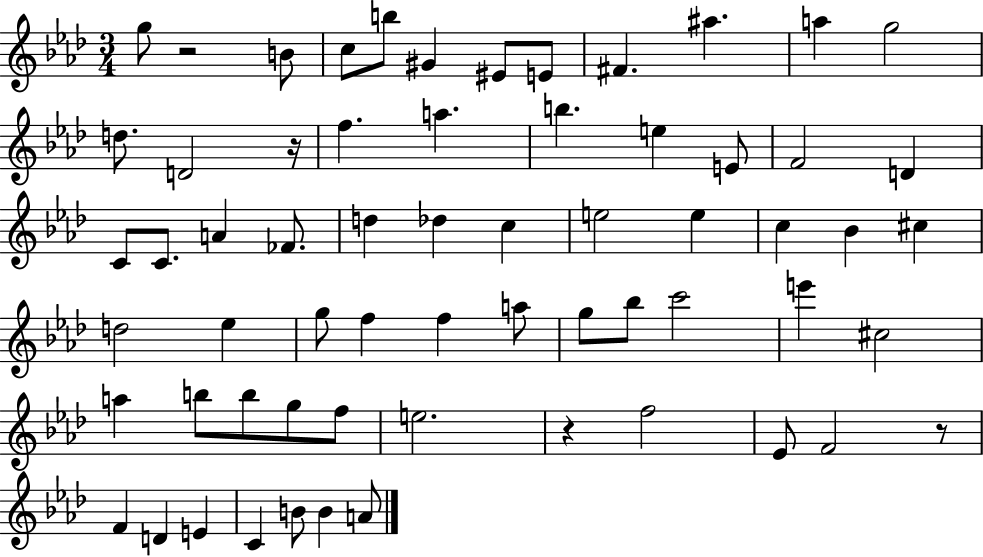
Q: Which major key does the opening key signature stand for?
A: Ab major